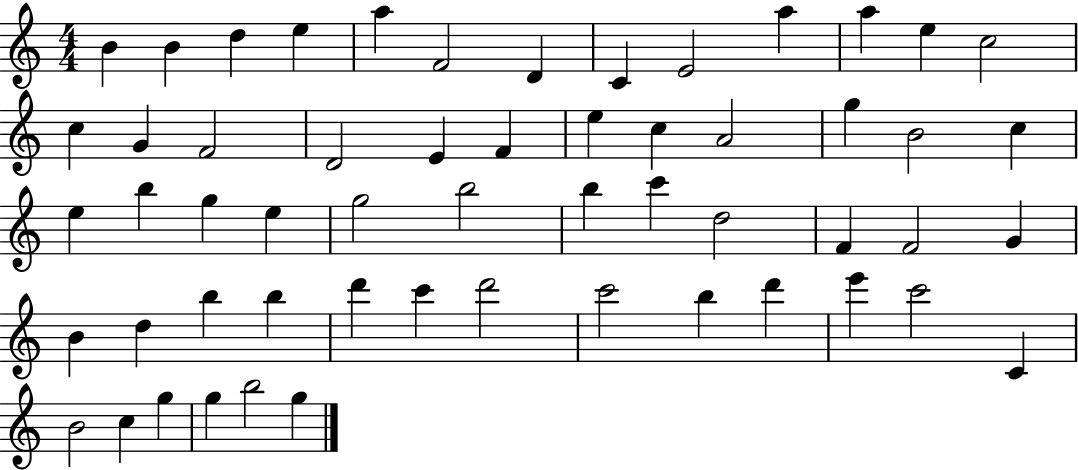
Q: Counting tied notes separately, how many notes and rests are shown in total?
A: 56